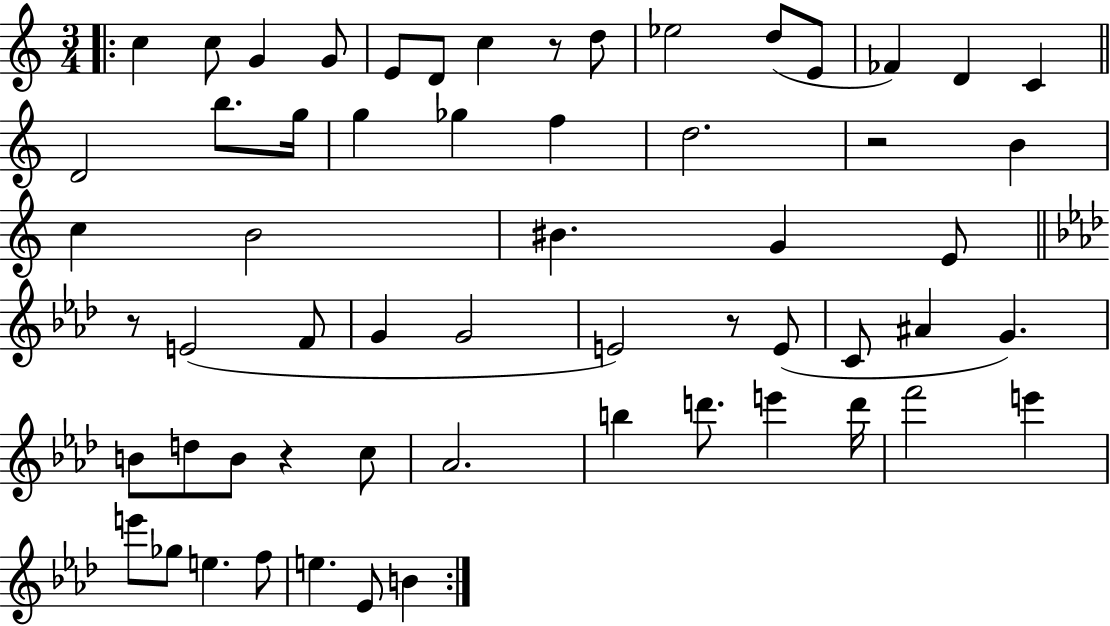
C5/q C5/e G4/q G4/e E4/e D4/e C5/q R/e D5/e Eb5/h D5/e E4/e Fb4/q D4/q C4/q D4/h B5/e. G5/s G5/q Gb5/q F5/q D5/h. R/h B4/q C5/q B4/h B#4/q. G4/q E4/e R/e E4/h F4/e G4/q G4/h E4/h R/e E4/e C4/e A#4/q G4/q. B4/e D5/e B4/e R/q C5/e Ab4/h. B5/q D6/e. E6/q D6/s F6/h E6/q E6/e Gb5/e E5/q. F5/e E5/q. Eb4/e B4/q